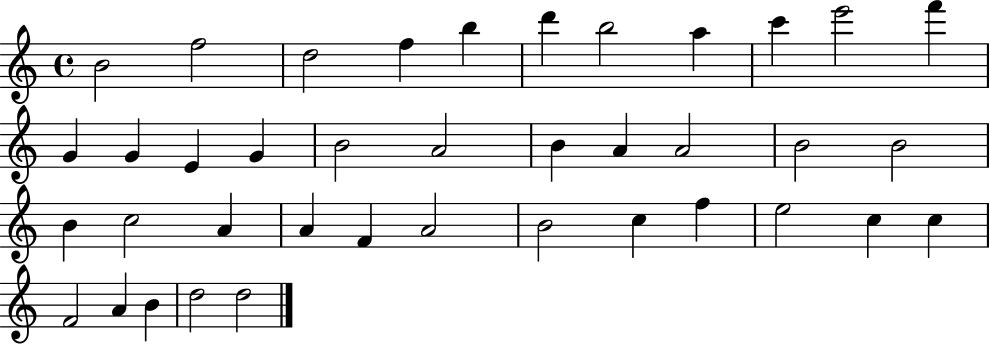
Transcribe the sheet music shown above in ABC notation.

X:1
T:
M:C
L:1/8
K:C
B4 f4 | d4 f2 b2 | d'2 b4 a2 | c'2 e'4 f'2 |
G2 G2 E2 G2 | B4 A4 | B2 A2 A4 | B4 B4 |
B2 c4 A2 | A2 F2 A4 | B4 c2 f2 | e4 c2 c2 |
F4 A2 B2 | d4 d4 |]